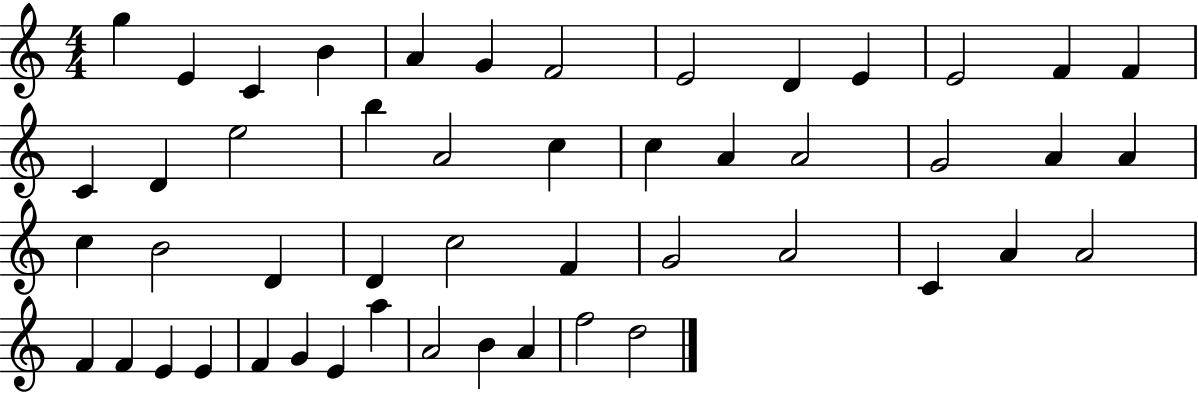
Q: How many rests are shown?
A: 0